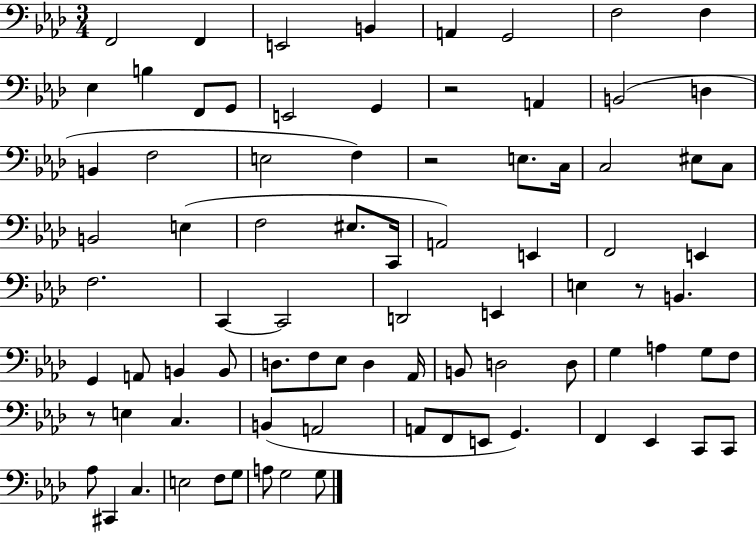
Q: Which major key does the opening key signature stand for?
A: Ab major